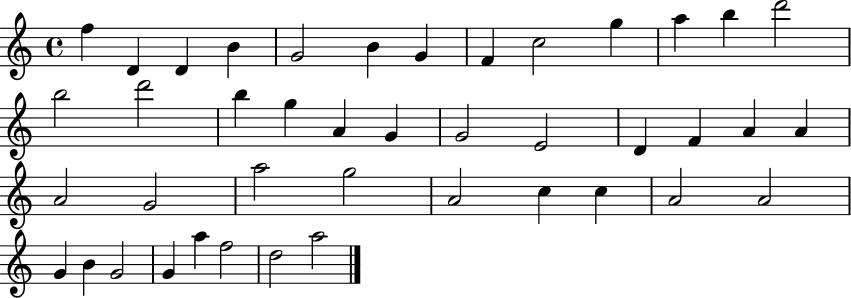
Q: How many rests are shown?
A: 0